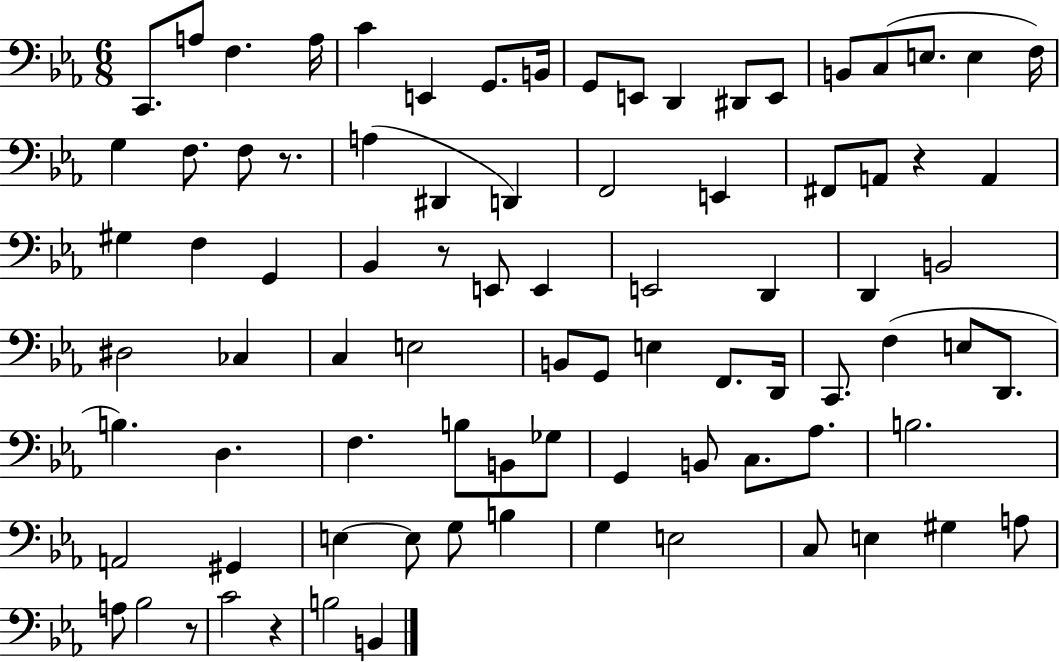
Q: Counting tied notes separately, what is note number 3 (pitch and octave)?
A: F3